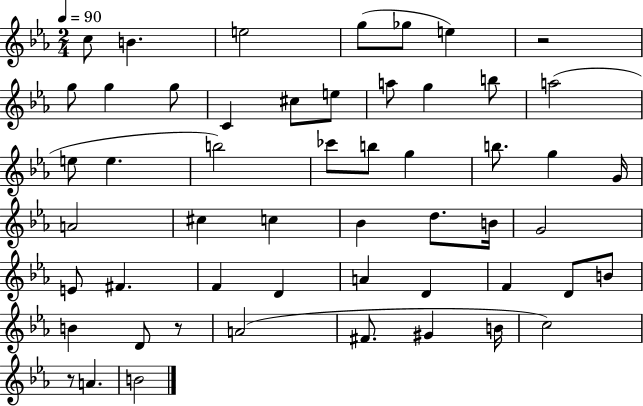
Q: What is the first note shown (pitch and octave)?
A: C5